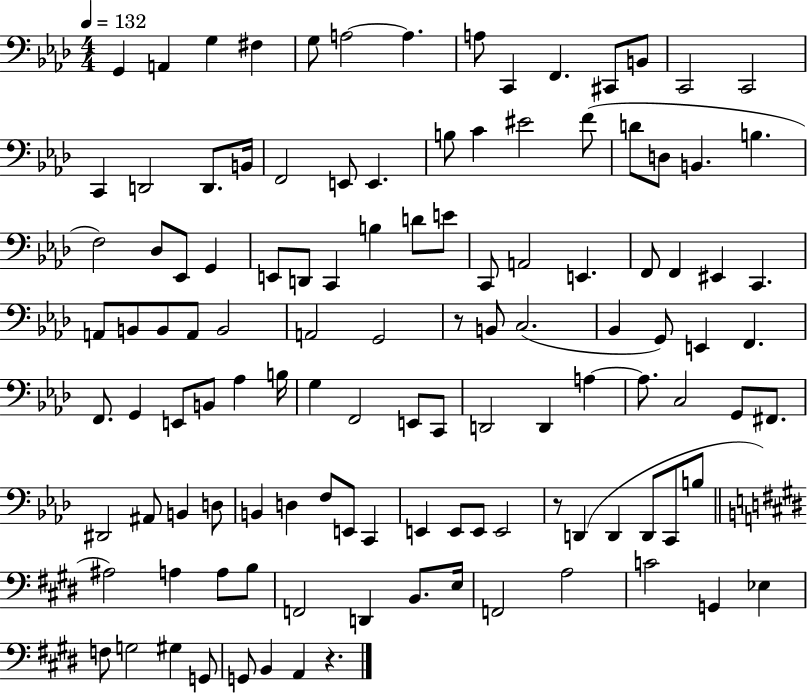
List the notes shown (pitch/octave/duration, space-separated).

G2/q A2/q G3/q F#3/q G3/e A3/h A3/q. A3/e C2/q F2/q. C#2/e B2/e C2/h C2/h C2/q D2/h D2/e. B2/s F2/h E2/e E2/q. B3/e C4/q E#4/h F4/e D4/e D3/e B2/q. B3/q. F3/h Db3/e Eb2/e G2/q E2/e D2/e C2/q B3/q D4/e E4/e C2/e A2/h E2/q. F2/e F2/q E#2/q C2/q. A2/e B2/e B2/e A2/e B2/h A2/h G2/h R/e B2/e C3/h. Bb2/q G2/e E2/q F2/q. F2/e. G2/q E2/e B2/e Ab3/q B3/s G3/q F2/h E2/e C2/e D2/h D2/q A3/q A3/e. C3/h G2/e F#2/e. D#2/h A#2/e B2/q D3/e B2/q D3/q F3/e E2/e C2/q E2/q E2/e E2/e E2/h R/e D2/q D2/q D2/e C2/e B3/e A#3/h A3/q A3/e B3/e F2/h D2/q B2/e. E3/s F2/h A3/h C4/h G2/q Eb3/q F3/e G3/h G#3/q G2/e G2/e B2/q A2/q R/q.